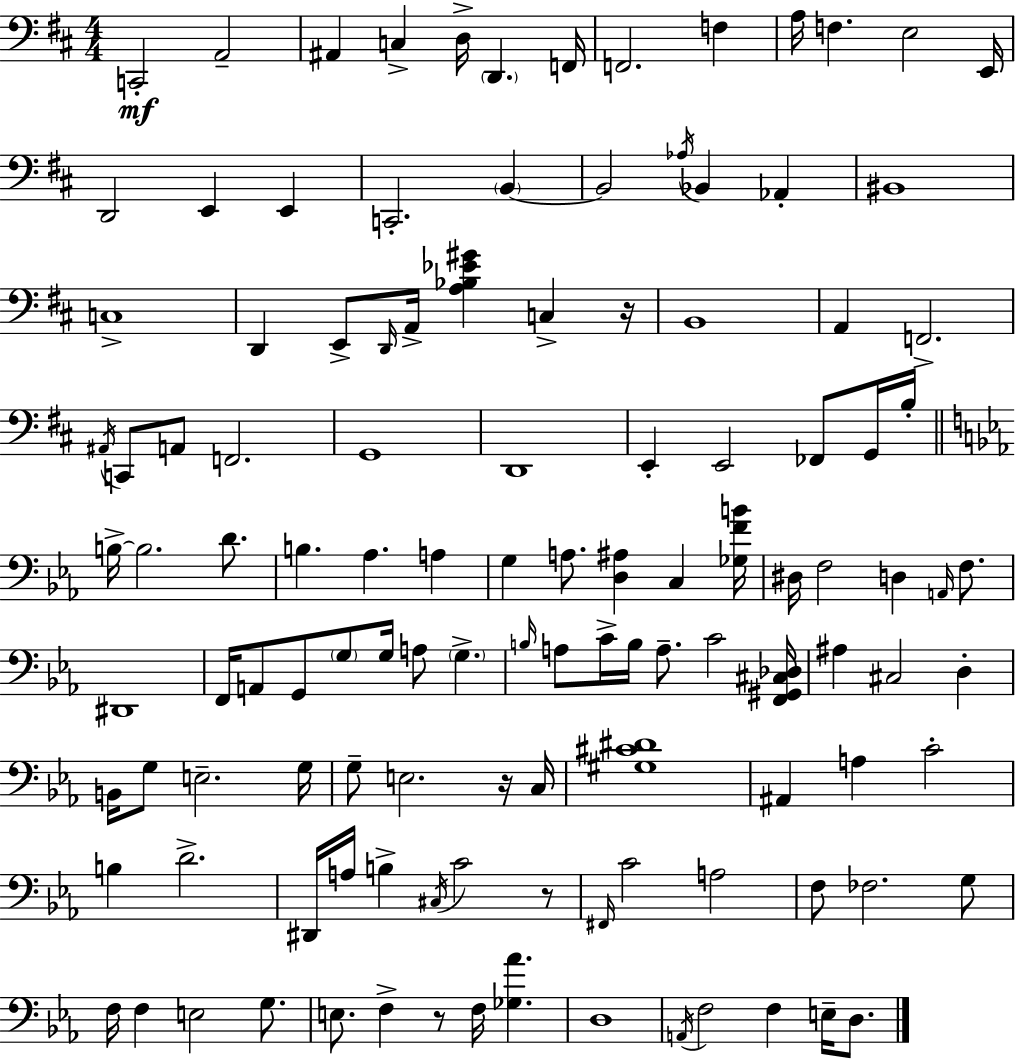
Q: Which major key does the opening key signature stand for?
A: D major